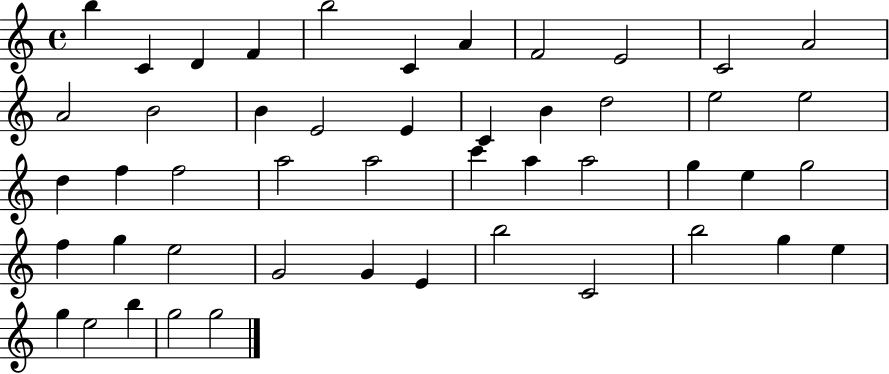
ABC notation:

X:1
T:
M:C
L:1/8
K:C
b2 C2 D2 F2 | b4 C2 A2 | F4 E4 | C4 A4 |
A4 B4 | B2 E4 E2 | C2 B2 d4 | e4 e4 |
d2 f2 f4 | a4 a4 | c'2 a2 a4 | g2 e2 g4 |
f2 g2 e4 | G4 G2 E2 | b4 C4 | b4 g2 e2 |
g2 e4 b2 | g4 g4 |]